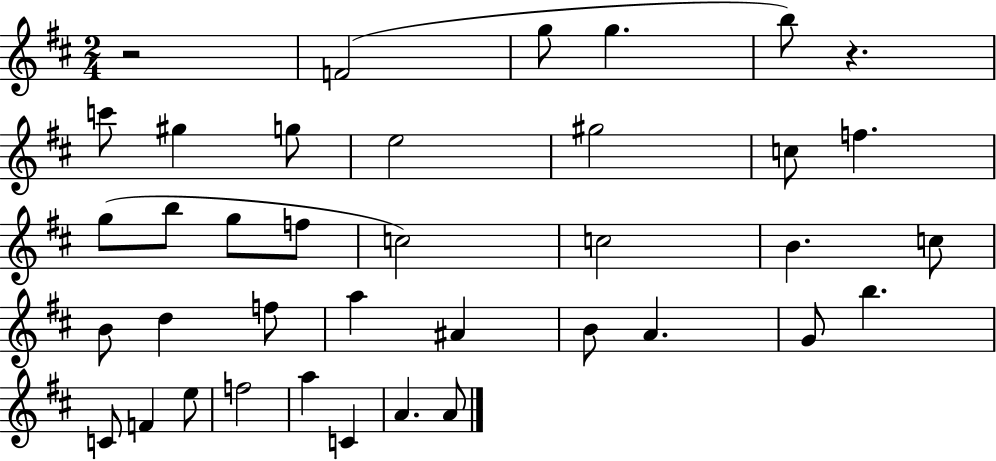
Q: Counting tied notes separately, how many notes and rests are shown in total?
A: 38